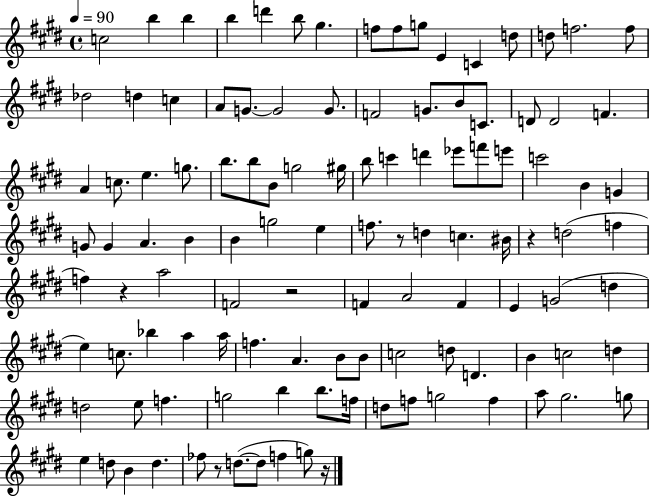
{
  \clef treble
  \time 4/4
  \defaultTimeSignature
  \key e \major
  \tempo 4 = 90
  c''2 b''4 b''4 | b''4 d'''4 b''8 gis''4. | f''8 f''8 g''8 e'4 c'4 d''8 | d''8 f''2. f''8 | \break des''2 d''4 c''4 | a'8 g'8.~ g'2 g'8. | f'2 g'8. b'8 c'8. | d'8 d'2 f'4. | \break a'4 c''8. e''4. g''8. | b''8. b''8 b'8 g''2 gis''16 | b''8 c'''4 d'''4 ees'''8 f'''8 e'''8 | c'''2 b'4 g'4 | \break g'8 g'4 a'4. b'4 | b'4 g''2 e''4 | f''8. r8 d''4 c''4. bis'16 | r4 d''2( f''4 | \break f''4) r4 a''2 | f'2 r2 | f'4 a'2 f'4 | e'4 g'2( d''4 | \break e''4) c''8. bes''4 a''4 a''16 | f''4. a'4. b'8 b'8 | c''2 d''8 d'4. | b'4 c''2 d''4 | \break d''2 e''8 f''4. | g''2 b''4 b''8. f''16 | d''8 f''8 g''2 f''4 | a''8 gis''2. g''8 | \break e''4 d''8 b'4 d''4. | fes''8 r8 d''8.~( d''8 f''4 g''8) r16 | \bar "|."
}